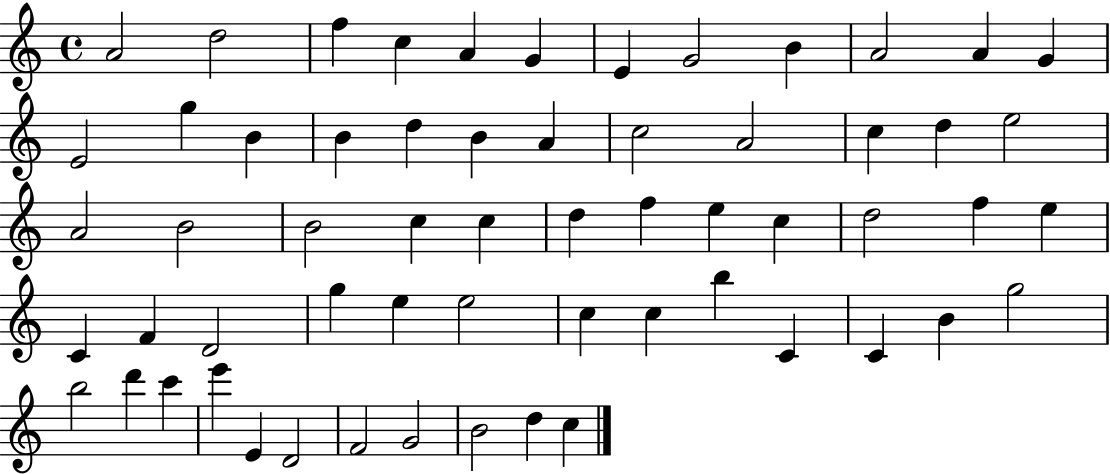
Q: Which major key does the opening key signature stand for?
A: C major